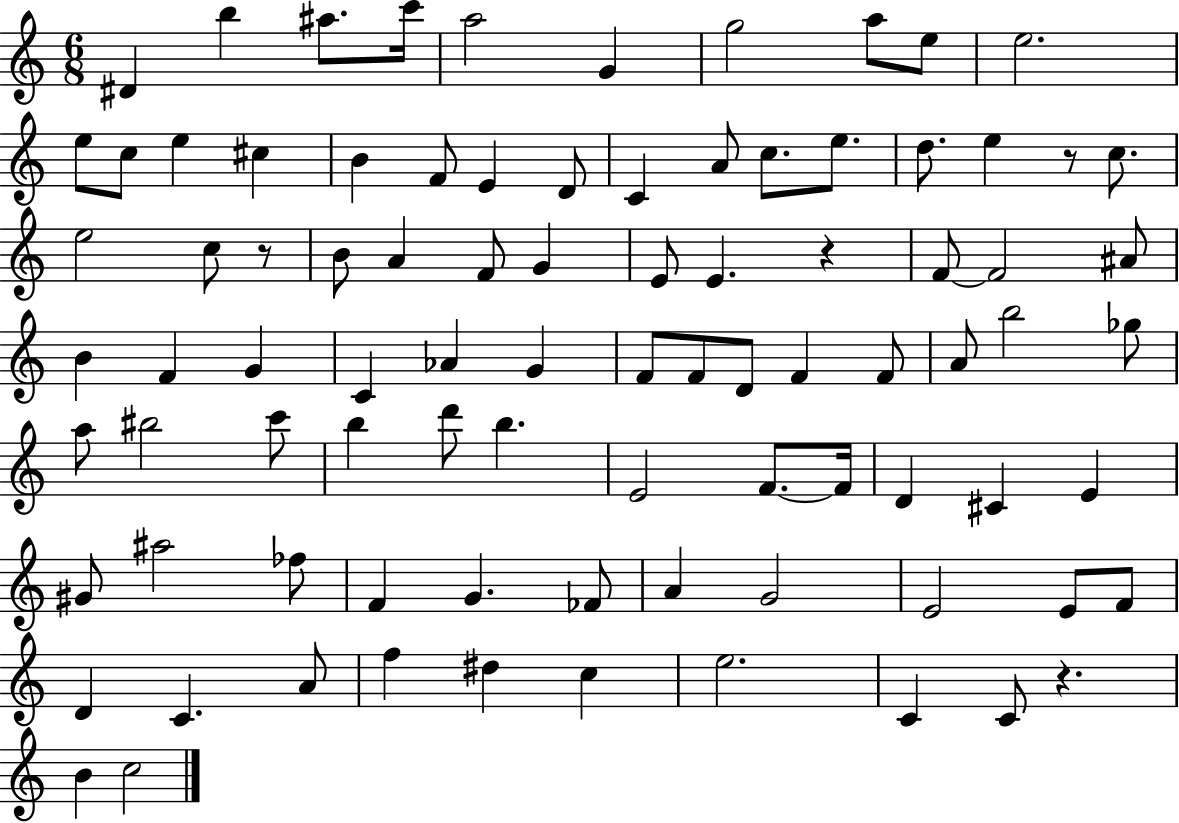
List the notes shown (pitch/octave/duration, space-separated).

D#4/q B5/q A#5/e. C6/s A5/h G4/q G5/h A5/e E5/e E5/h. E5/e C5/e E5/q C#5/q B4/q F4/e E4/q D4/e C4/q A4/e C5/e. E5/e. D5/e. E5/q R/e C5/e. E5/h C5/e R/e B4/e A4/q F4/e G4/q E4/e E4/q. R/q F4/e F4/h A#4/e B4/q F4/q G4/q C4/q Ab4/q G4/q F4/e F4/e D4/e F4/q F4/e A4/e B5/h Gb5/e A5/e B#5/h C6/e B5/q D6/e B5/q. E4/h F4/e. F4/s D4/q C#4/q E4/q G#4/e A#5/h Fb5/e F4/q G4/q. Fb4/e A4/q G4/h E4/h E4/e F4/e D4/q C4/q. A4/e F5/q D#5/q C5/q E5/h. C4/q C4/e R/q. B4/q C5/h